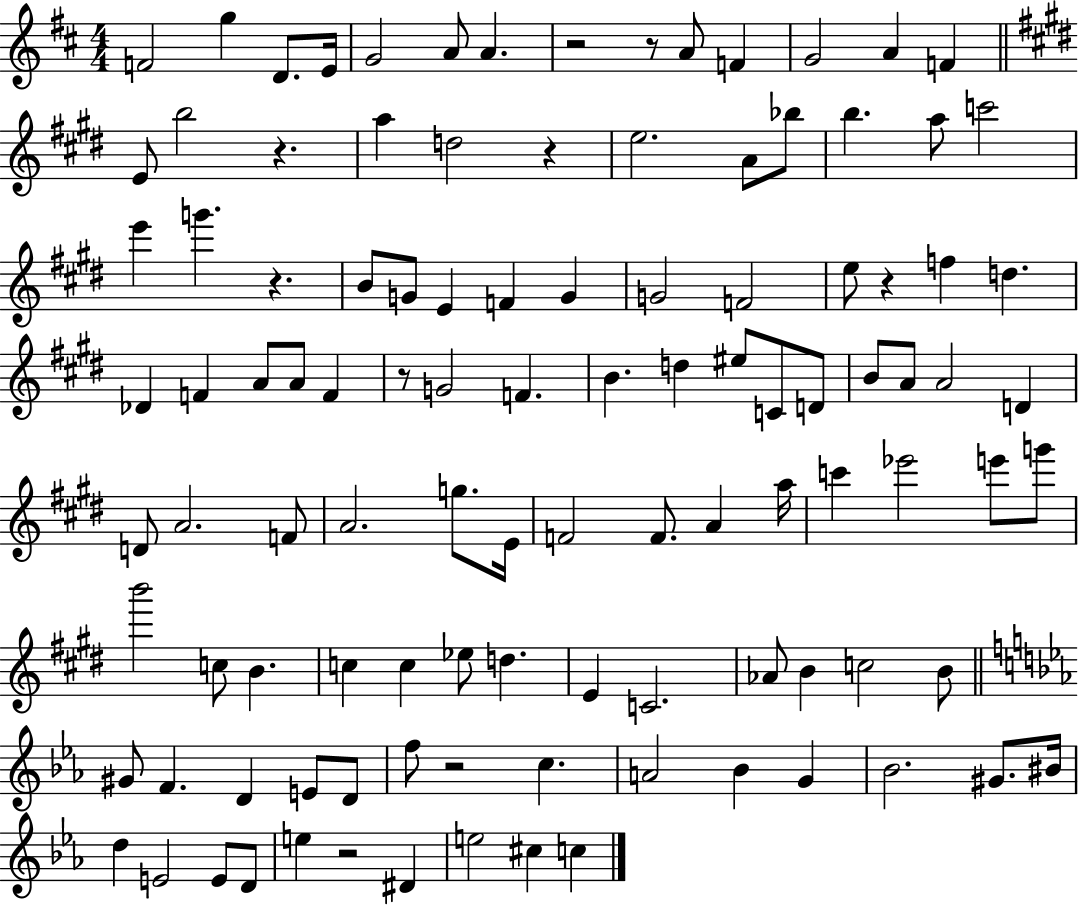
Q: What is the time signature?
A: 4/4